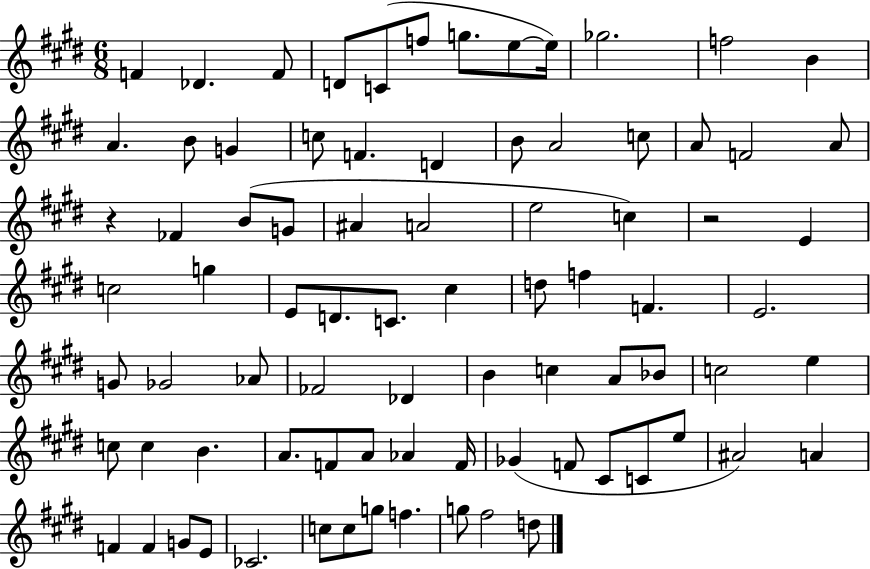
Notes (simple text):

F4/q Db4/q. F4/e D4/e C4/e F5/e G5/e. E5/e E5/s Gb5/h. F5/h B4/q A4/q. B4/e G4/q C5/e F4/q. D4/q B4/e A4/h C5/e A4/e F4/h A4/e R/q Fb4/q B4/e G4/e A#4/q A4/h E5/h C5/q R/h E4/q C5/h G5/q E4/e D4/e. C4/e. C#5/q D5/e F5/q F4/q. E4/h. G4/e Gb4/h Ab4/e Fb4/h Db4/q B4/q C5/q A4/e Bb4/e C5/h E5/q C5/e C5/q B4/q. A4/e. F4/e A4/e Ab4/q F4/s Gb4/q F4/e C#4/e C4/e E5/e A#4/h A4/q F4/q F4/q G4/e E4/e Cb4/h. C5/e C5/e G5/e F5/q. G5/e F#5/h D5/e